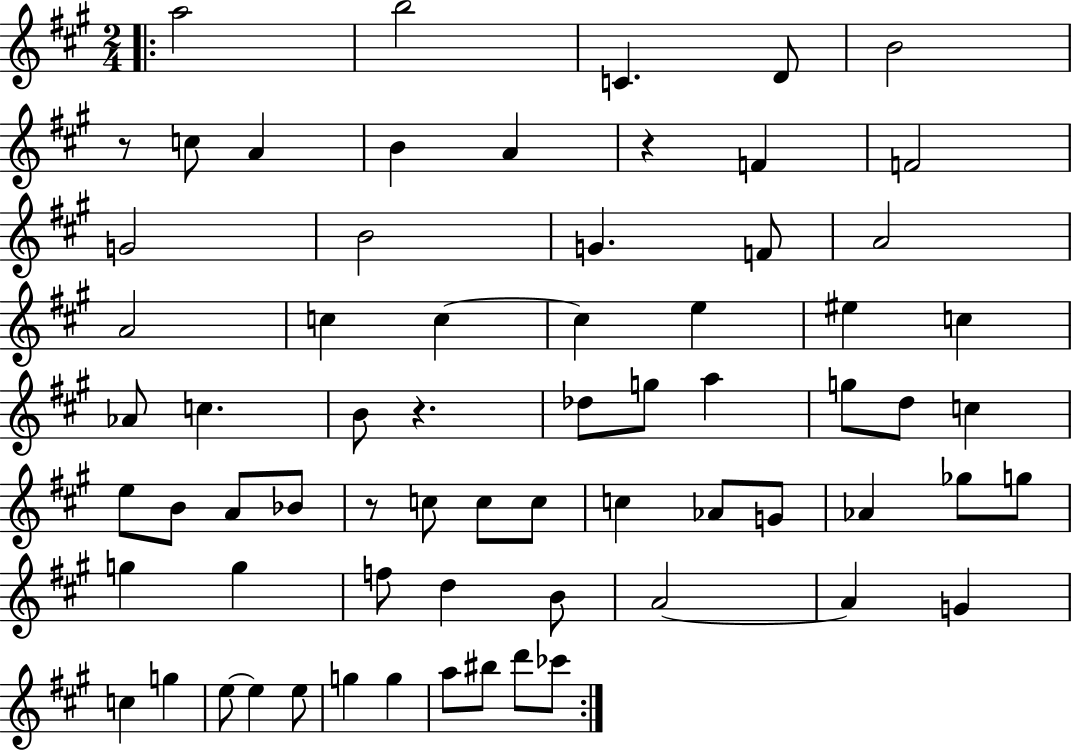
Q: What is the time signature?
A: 2/4